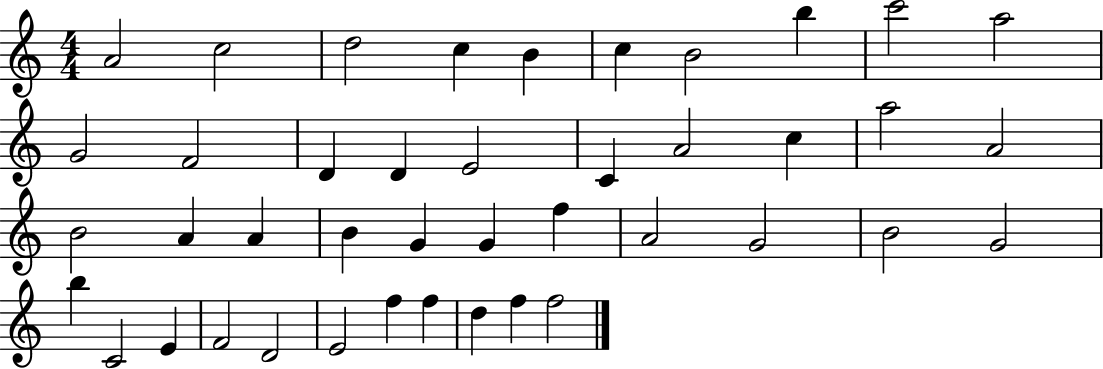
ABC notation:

X:1
T:
M:4/4
L:1/8
K:C
A4 c4 | d4 c2 B2 | c2 B4 b2 | c'4 a4 |
G4 F4 | D2 D2 E4 | C2 A4 c2 | a4 A4 |
B4 A2 A2 | B2 G2 G2 f2 | A4 G4 | B4 G4 |
b2 C4 E2 | F4 D4 | E4 f2 f2 | d2 f2 f4 |]